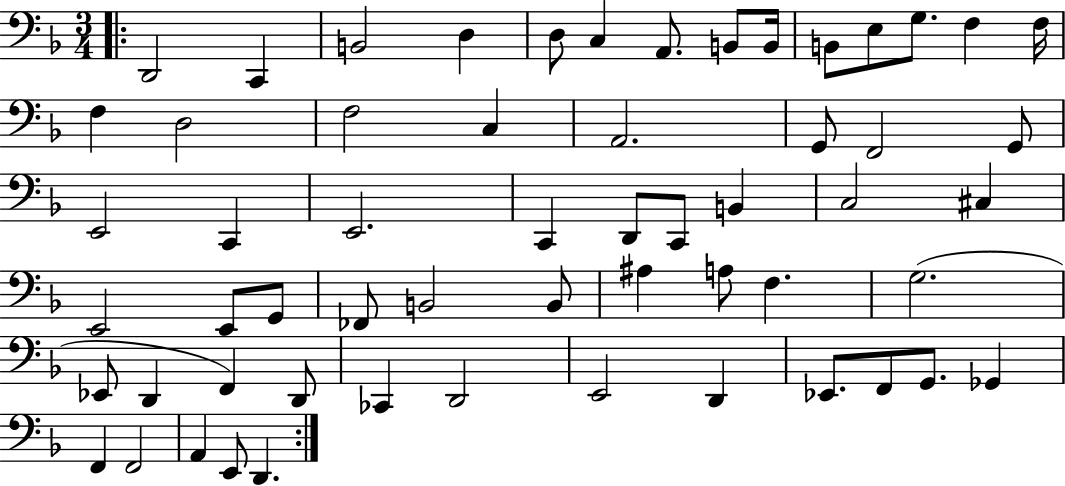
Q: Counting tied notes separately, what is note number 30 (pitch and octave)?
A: C3